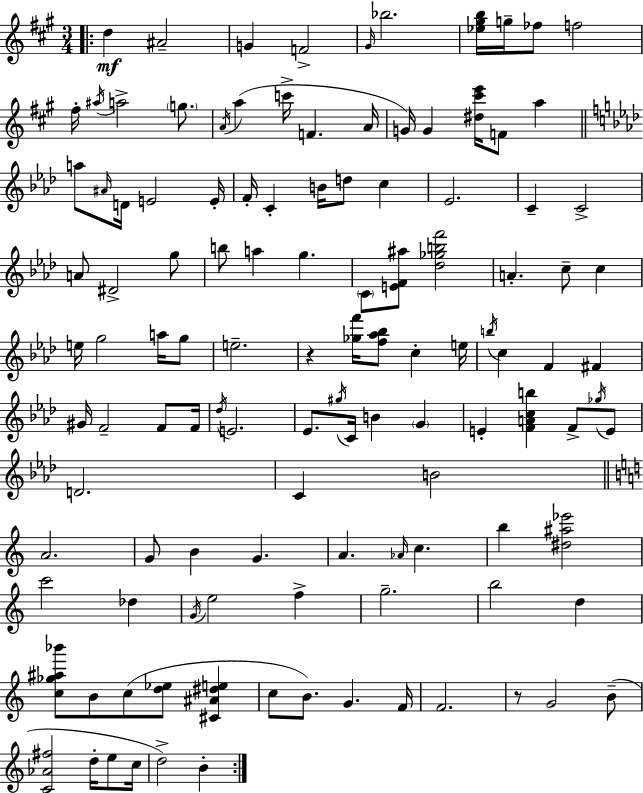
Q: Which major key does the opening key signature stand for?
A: A major